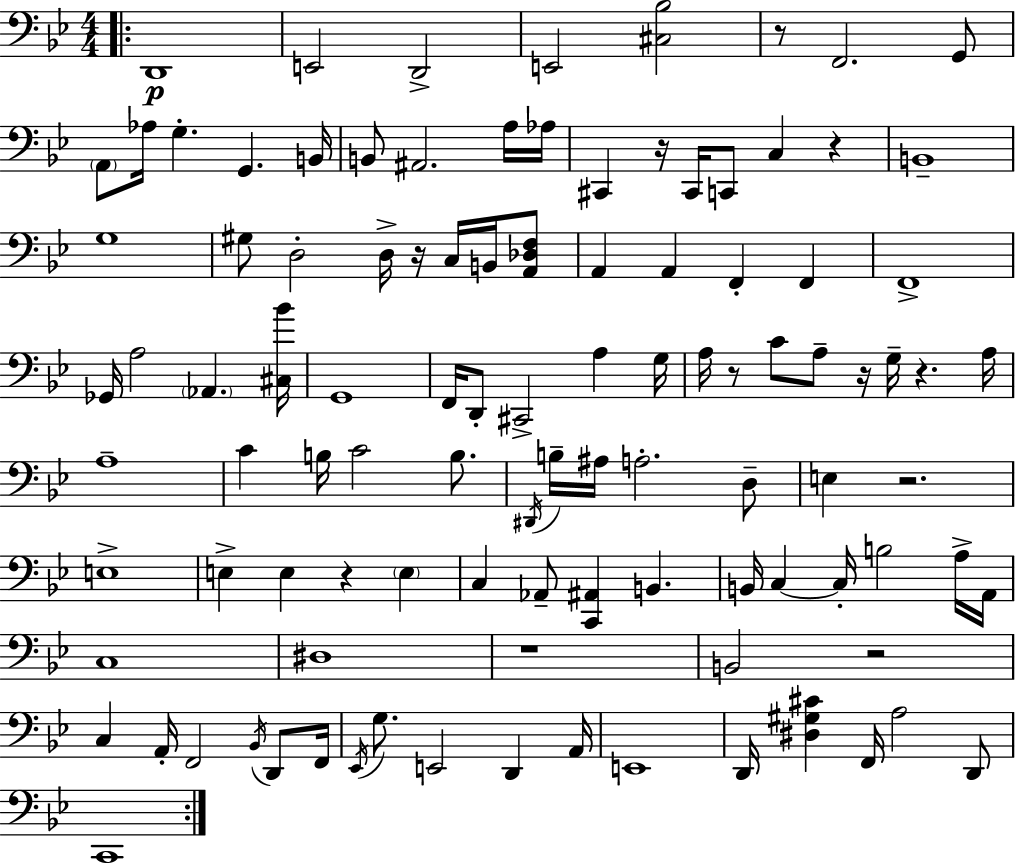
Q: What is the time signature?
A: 4/4